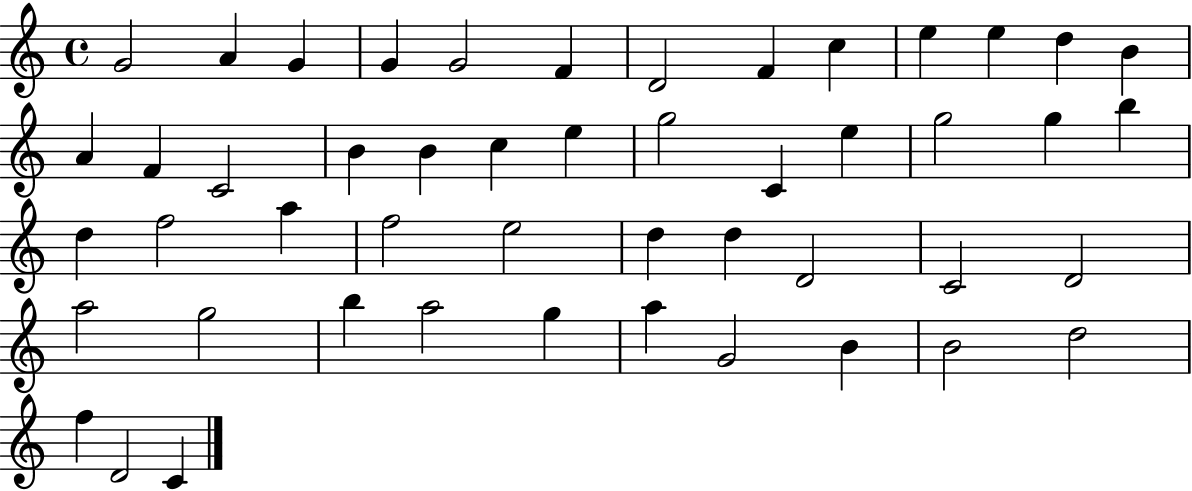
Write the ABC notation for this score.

X:1
T:
M:C
L:1/8
K:C
G4 A2 G2 | G2 G4 F2 | D4 F2 c2 | e2 e2 d2 B2 |
A2 F2 C4 | B2 B2 c2 e2 | g4 C2 e2 | g4 g2 b2 |
d2 f4 a2 | f4 e4 | d2 d2 D4 | C4 D4 |
a4 g4 | b2 a4 g2 | a2 G4 B2 | B4 d4 |
f2 D4 C2 |]